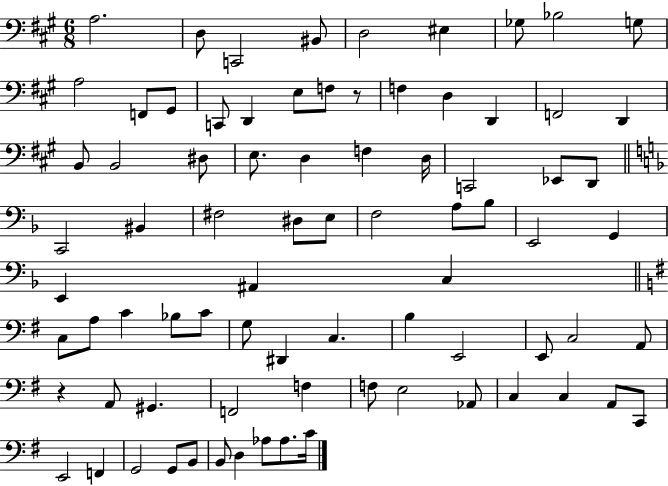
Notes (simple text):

A3/h. D3/e C2/h B#2/e D3/h E#3/q Gb3/e Bb3/h G3/e A3/h F2/e G#2/e C2/e D2/q E3/e F3/e R/e F3/q D3/q D2/q F2/h D2/q B2/e B2/h D#3/e E3/e. D3/q F3/q D3/s C2/h Eb2/e D2/e C2/h B#2/q F#3/h D#3/e E3/e F3/h A3/e Bb3/e E2/h G2/q E2/q A#2/q C3/q C3/e A3/e C4/q Bb3/e C4/e G3/e D#2/q C3/q. B3/q E2/h E2/e C3/h A2/e R/q A2/e G#2/q. F2/h F3/q F3/e E3/h Ab2/e C3/q C3/q A2/e C2/e E2/h F2/q G2/h G2/e B2/e B2/e D3/q Ab3/e Ab3/e. C4/s